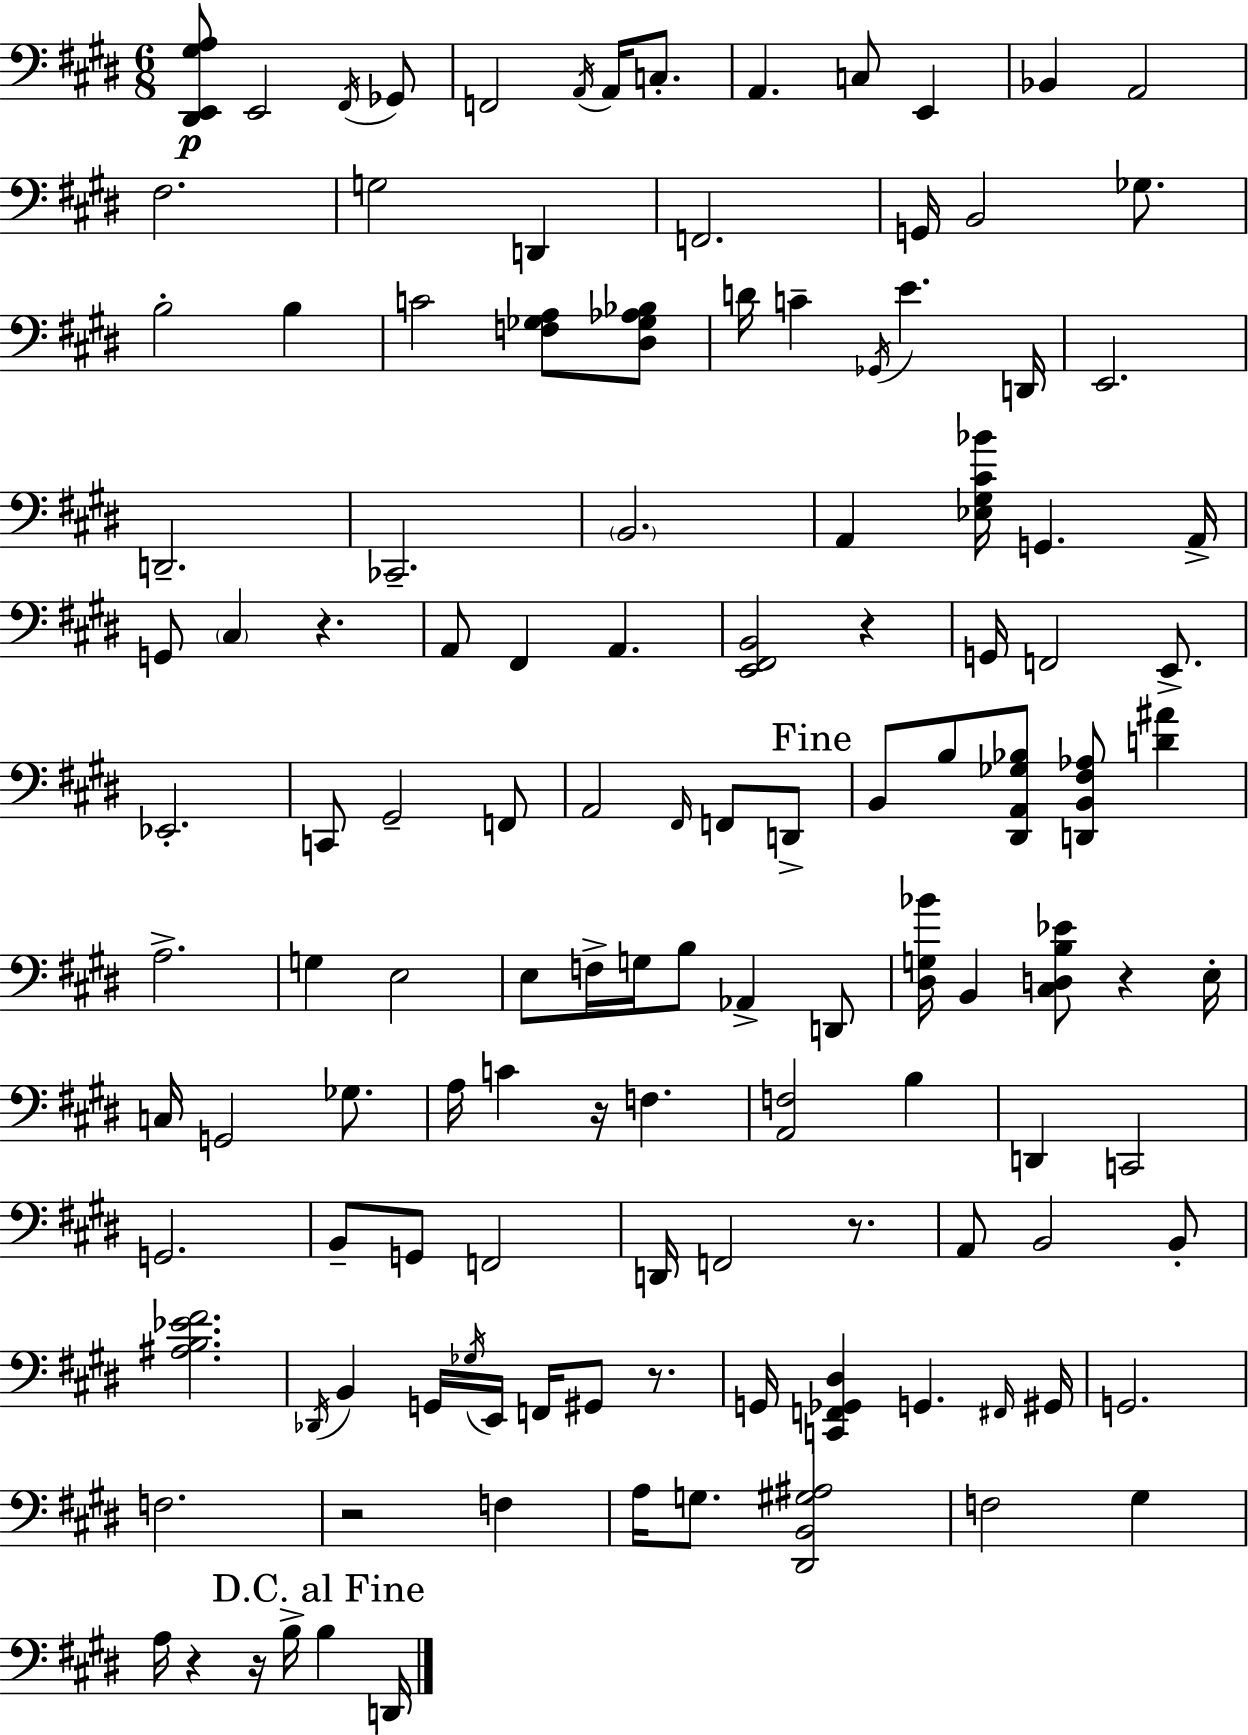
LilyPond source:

{
  \clef bass
  \numericTimeSignature
  \time 6/8
  \key e \major
  <dis, e, gis a>8\p e,2 \acciaccatura { fis,16 } ges,8 | f,2 \acciaccatura { a,16 } a,16 c8.-. | a,4. c8 e,4 | bes,4 a,2 | \break fis2. | g2 d,4 | f,2. | g,16 b,2 ges8. | \break b2-. b4 | c'2 <f ges a>8 <dis ges aes bes>8 | d'16 c'4-- \acciaccatura { ges,16 } e'4. d,16 | e,2. | \break d,2.-- | ces,2.-- | \parenthesize b,2. | a,4 <ees gis cis' bes'>16 g,4. a,16-> | \break g,8 \parenthesize cis4 r4. | a,8 fis,4 a,4. | <e, fis, b,>2 r4 | g,16 f,2 e,8.-> | \break ees,2.-. | c,8 gis,2-- f,8 | a,2 \grace { fis,16 } f,8 d,8-> | \once \override Score.RehearsalMark.break-visibility = #begin-of-line-invisible \once \override Score.RehearsalMark.self-alignment-X = #RIGHT \mark "Fine" b,8 b8 <dis, a, ges bes>8 <d, b, fis aes>8 <d' ais'>4 | \break a2.-> | g4 e2 | e8 f16-> g16 b8 aes,4-> d,8 | <dis g bes'>16 b,4 <cis d b ees'>8 r4 e16-. | \break c16 g,2 ges8. | a16 c'4 r16 f4. | <a, f>2 b4 | d,4 c,2 | \break g,2. | b,8-- g,8 f,2 | d,16 f,2 r8. | a,8 b,2 b,8-. | \break <ais b ees' fis'>2. | \acciaccatura { des,16 } b,4 g,16 \acciaccatura { ges16 } e,16 f,16 gis,8 r8. | g,16 <c, f, ges, dis>4 g,4. \grace { fis,16 } gis,16 | g,2. | \break f2. | r2 f4 | a16 g8. <dis, b, gis ais>2 | f2 gis4 | \break a16 r4 r16 b16-> b4 d,16 | \once \override Score.RehearsalMark.break-visibility = #begin-of-line-invisible \once \override Score.RehearsalMark.self-alignment-X = #RIGHT \mark "D.C. al Fine" \bar "|."
}